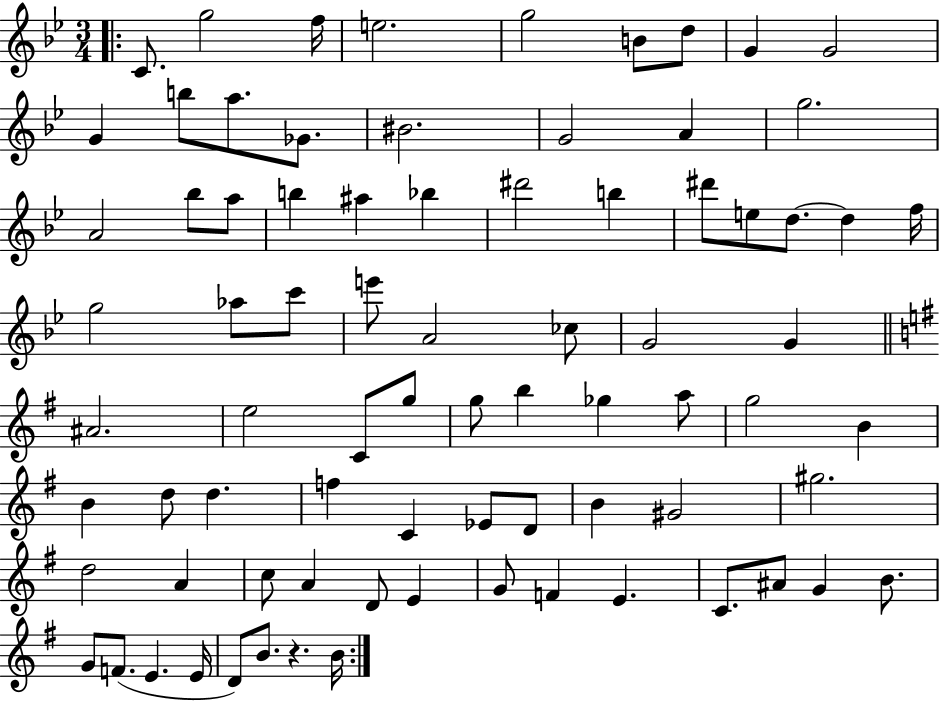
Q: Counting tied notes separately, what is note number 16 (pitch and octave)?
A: A4